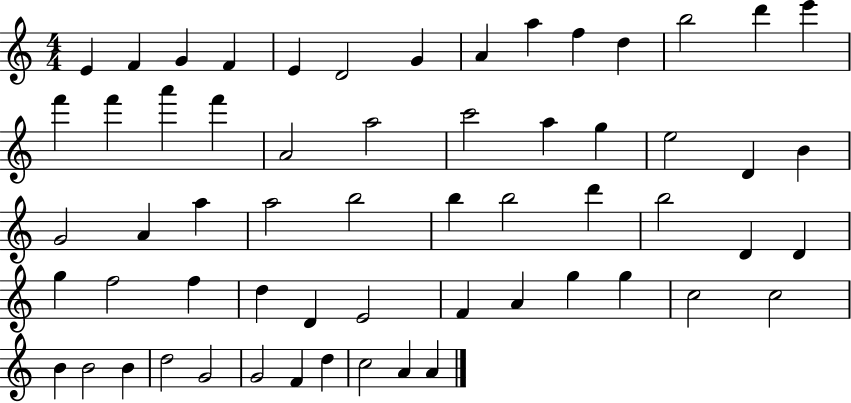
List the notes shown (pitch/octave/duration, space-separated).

E4/q F4/q G4/q F4/q E4/q D4/h G4/q A4/q A5/q F5/q D5/q B5/h D6/q E6/q F6/q F6/q A6/q F6/q A4/h A5/h C6/h A5/q G5/q E5/h D4/q B4/q G4/h A4/q A5/q A5/h B5/h B5/q B5/h D6/q B5/h D4/q D4/q G5/q F5/h F5/q D5/q D4/q E4/h F4/q A4/q G5/q G5/q C5/h C5/h B4/q B4/h B4/q D5/h G4/h G4/h F4/q D5/q C5/h A4/q A4/q